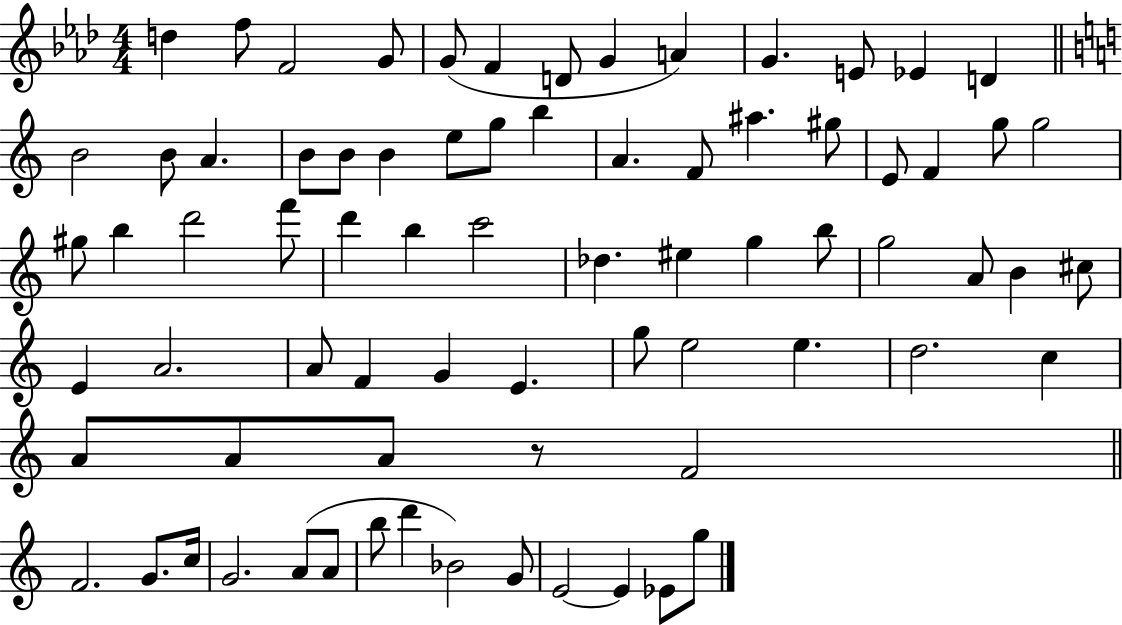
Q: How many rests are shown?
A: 1